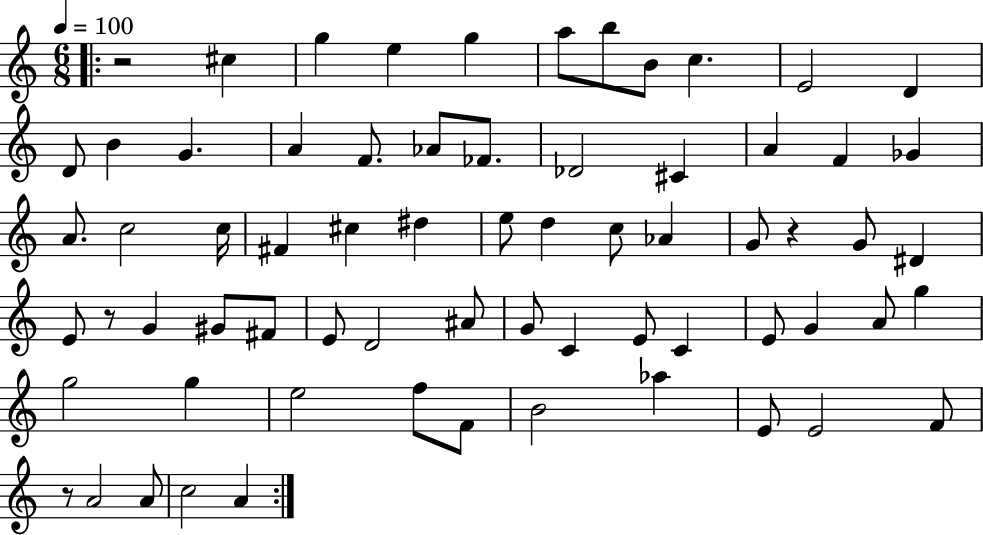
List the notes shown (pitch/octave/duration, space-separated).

R/h C#5/q G5/q E5/q G5/q A5/e B5/e B4/e C5/q. E4/h D4/q D4/e B4/q G4/q. A4/q F4/e. Ab4/e Fb4/e. Db4/h C#4/q A4/q F4/q Gb4/q A4/e. C5/h C5/s F#4/q C#5/q D#5/q E5/e D5/q C5/e Ab4/q G4/e R/q G4/e D#4/q E4/e R/e G4/q G#4/e F#4/e E4/e D4/h A#4/e G4/e C4/q E4/e C4/q E4/e G4/q A4/e G5/q G5/h G5/q E5/h F5/e F4/e B4/h Ab5/q E4/e E4/h F4/e R/e A4/h A4/e C5/h A4/q